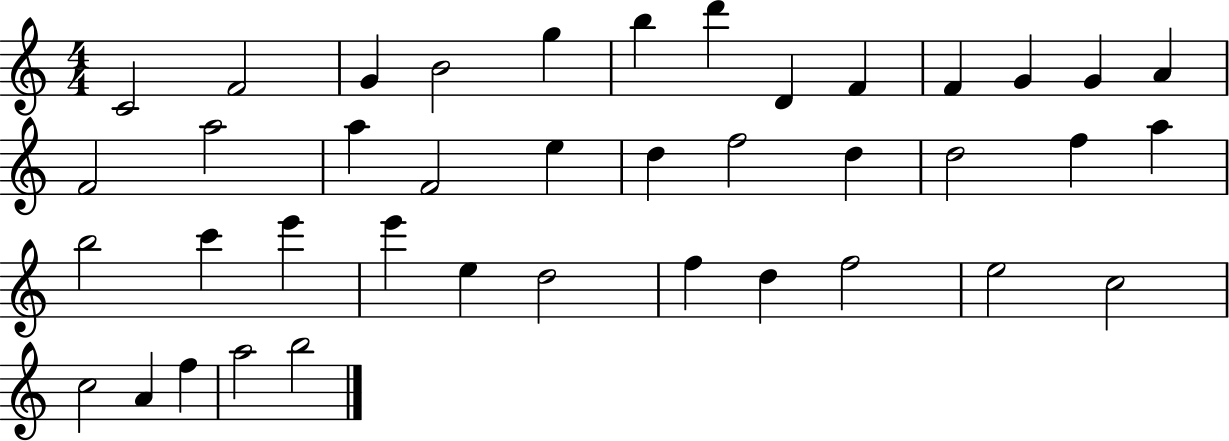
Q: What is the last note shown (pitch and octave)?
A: B5